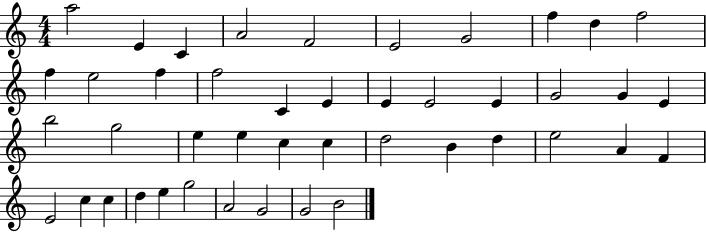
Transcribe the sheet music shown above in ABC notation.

X:1
T:
M:4/4
L:1/8
K:C
a4 E2 C2 | A4 F4 | E4 G4 | f2 d2 f4 |
f2 e4 f2 | f4 C2 E2 | E2 E4 E2 | G4 G2 E2 |
b4 g4 | e2 e2 c2 c2 | d4 B2 d2 | e4 A2 F2 |
E4 c2 c2 | d2 e2 g4 | A4 G4 | G4 B4 |]